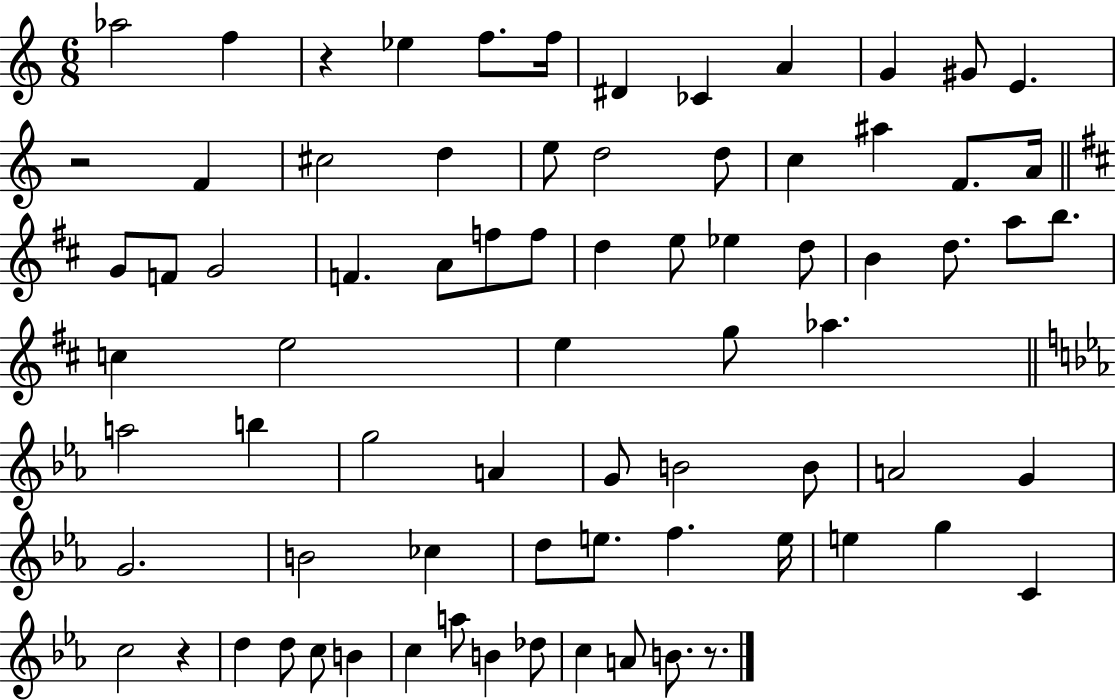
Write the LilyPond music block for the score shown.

{
  \clef treble
  \numericTimeSignature
  \time 6/8
  \key c \major
  aes''2 f''4 | r4 ees''4 f''8. f''16 | dis'4 ces'4 a'4 | g'4 gis'8 e'4. | \break r2 f'4 | cis''2 d''4 | e''8 d''2 d''8 | c''4 ais''4 f'8. a'16 | \break \bar "||" \break \key b \minor g'8 f'8 g'2 | f'4. a'8 f''8 f''8 | d''4 e''8 ees''4 d''8 | b'4 d''8. a''8 b''8. | \break c''4 e''2 | e''4 g''8 aes''4. | \bar "||" \break \key ees \major a''2 b''4 | g''2 a'4 | g'8 b'2 b'8 | a'2 g'4 | \break g'2. | b'2 ces''4 | d''8 e''8. f''4. e''16 | e''4 g''4 c'4 | \break c''2 r4 | d''4 d''8 c''8 b'4 | c''4 a''8 b'4 des''8 | c''4 a'8 b'8. r8. | \break \bar "|."
}